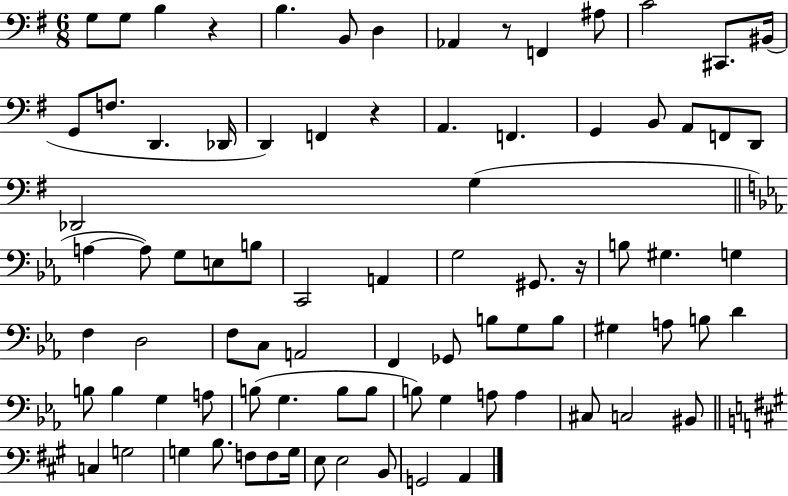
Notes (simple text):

G3/e G3/e B3/q R/q B3/q. B2/e D3/q Ab2/q R/e F2/q A#3/e C4/h C#2/e. B#2/s G2/e F3/e. D2/q. Db2/s D2/q F2/q R/q A2/q. F2/q. G2/q B2/e A2/e F2/e D2/e Db2/h G3/q A3/q A3/e G3/e E3/e B3/e C2/h A2/q G3/h G#2/e. R/s B3/e G#3/q. G3/q F3/q D3/h F3/e C3/e A2/h F2/q Gb2/e B3/e G3/e B3/e G#3/q A3/e B3/e D4/q B3/e B3/q G3/q A3/e B3/e G3/q. B3/e B3/e B3/e G3/q A3/e A3/q C#3/e C3/h B#2/e C3/q G3/h G3/q B3/e. F3/e F3/e G3/s E3/e E3/h B2/e G2/h A2/q